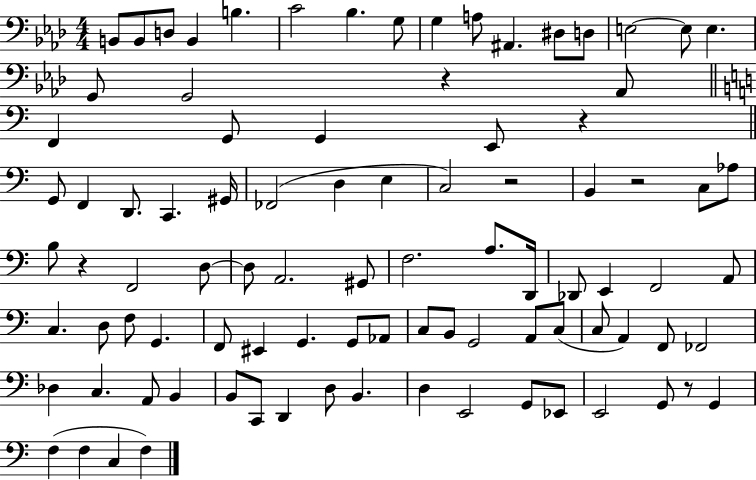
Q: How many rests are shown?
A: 6